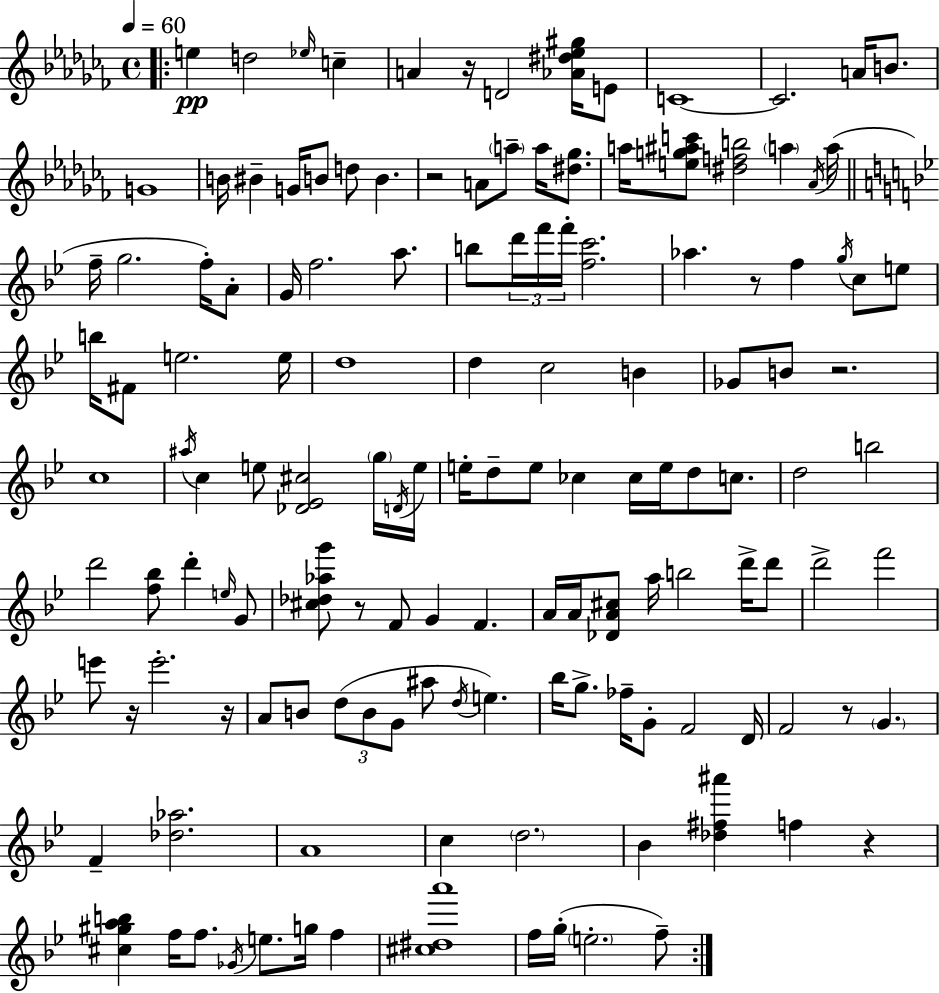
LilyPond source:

{
  \clef treble
  \time 4/4
  \defaultTimeSignature
  \key aes \minor
  \tempo 4 = 60
  \repeat volta 2 { \bar ".|:" e''4\pp d''2 \grace { ees''16 } c''4-- | a'4 r16 d'2 <aes' dis'' ees'' gis''>16 e'8 | c'1~ | c'2. a'16 b'8. | \break g'1 | b'16 bis'4-- g'16 b'8 d''8 b'4. | r2 a'8 \parenthesize a''8-- a''16 <dis'' ges''>8. | a''16 <e'' g'' ais'' c'''>8 <dis'' f'' b''>2 \parenthesize a''4 \acciaccatura { aes'16 } a''16( | \break \bar "||" \break \key bes \major f''16-- g''2. f''16-.) a'8-. | g'16 f''2. a''8. | b''8 \tuplet 3/2 { d'''16 f'''16 f'''16-. } <f'' c'''>2. | aes''4. r8 f''4 \acciaccatura { g''16 } c''8 e''8 | \break b''16 fis'8 e''2. e''16 | d''1 | d''4 c''2 b'4 | ges'8 b'8 r2. | \break c''1 | \acciaccatura { ais''16 } c''4 e''8 <des' ees' cis''>2 \parenthesize g''16 \acciaccatura { d'16 } e''16 | e''16-. d''8-- e''8 ces''4 ces''16 e''16 d''8 c''8. | d''2 b''2 | \break d'''2 <f'' bes''>8 d'''4-. \grace { e''16 } g'8 | <cis'' des'' aes'' g'''>8 r8 f'8 g'4 f'4. | a'16 a'16 <des' a' cis''>8 a''16 b''2 d'''16-> d'''8 | d'''2-> f'''2 | \break e'''8 r16 e'''2.-. r16 | a'8 b'8 \tuplet 3/2 { d''8( b'8 g'8 } ais''8 \acciaccatura { d''16 } e''4.) | bes''16 g''8.-> fes''16-- g'8-. f'2 d'16 | f'2 r8 \parenthesize g'4. | \break f'4-- <des'' aes''>2. | a'1 | c''4 \parenthesize d''2. | bes'4 <des'' fis'' ais'''>4 f''4 r4 | \break <cis'' gis'' a'' b''>4 f''16 f''8. \acciaccatura { ges'16 } e''8. g''16 f''4 | <cis'' dis'' a'''>1 | f''16 g''16-.( \parenthesize e''2.-. f''8--) | }
}